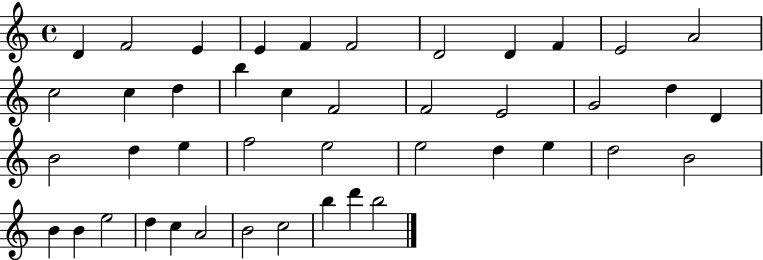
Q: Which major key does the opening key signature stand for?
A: C major